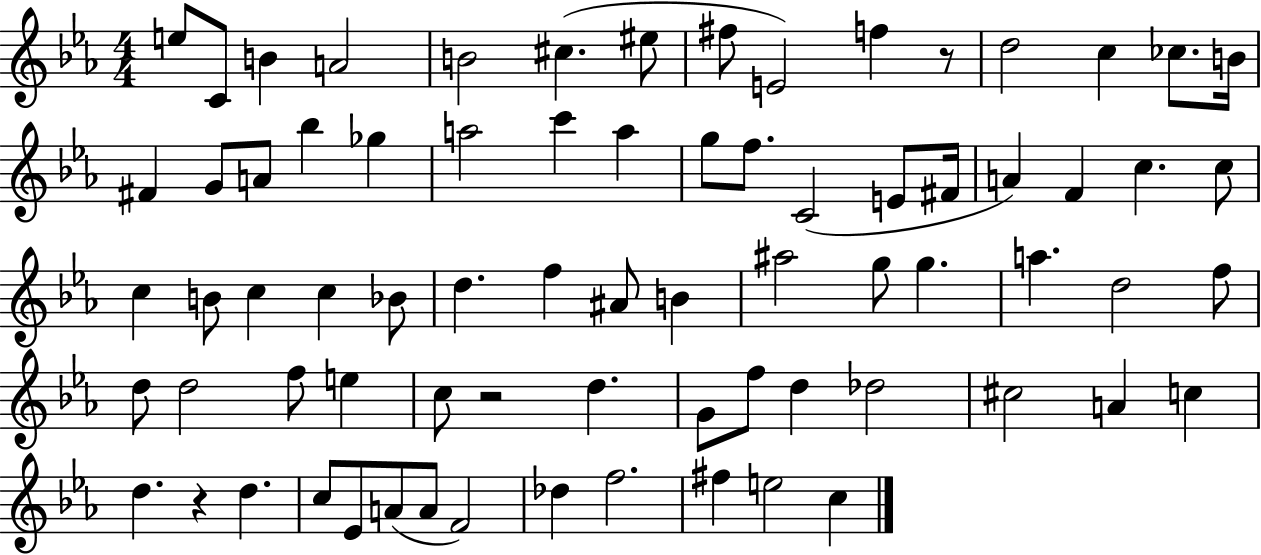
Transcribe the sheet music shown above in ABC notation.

X:1
T:
M:4/4
L:1/8
K:Eb
=e C =B2 =A4 | =B4 (^c3 ^e | ^f =E4) =f2 z | d4 c2 _c3/2 =B/2 |
^F2 G =A b2 _g2 | =a4 c'2 =a2 | g f3/2 (C4 =E ^F/2 | =A2) F2 c3 c |
c2 =B c2 c2 _B | d3 f2 ^A =B2 | ^a4 g g3 | =a3 d4 f |
d d4 f =e2 | c z4 d3 | G f d2 _d4 | ^c4 =A2 =c2 |
d3 z2 d3 | c E (=A =A F4) | _d2 f6 | ^f2 =e4 c2 |]